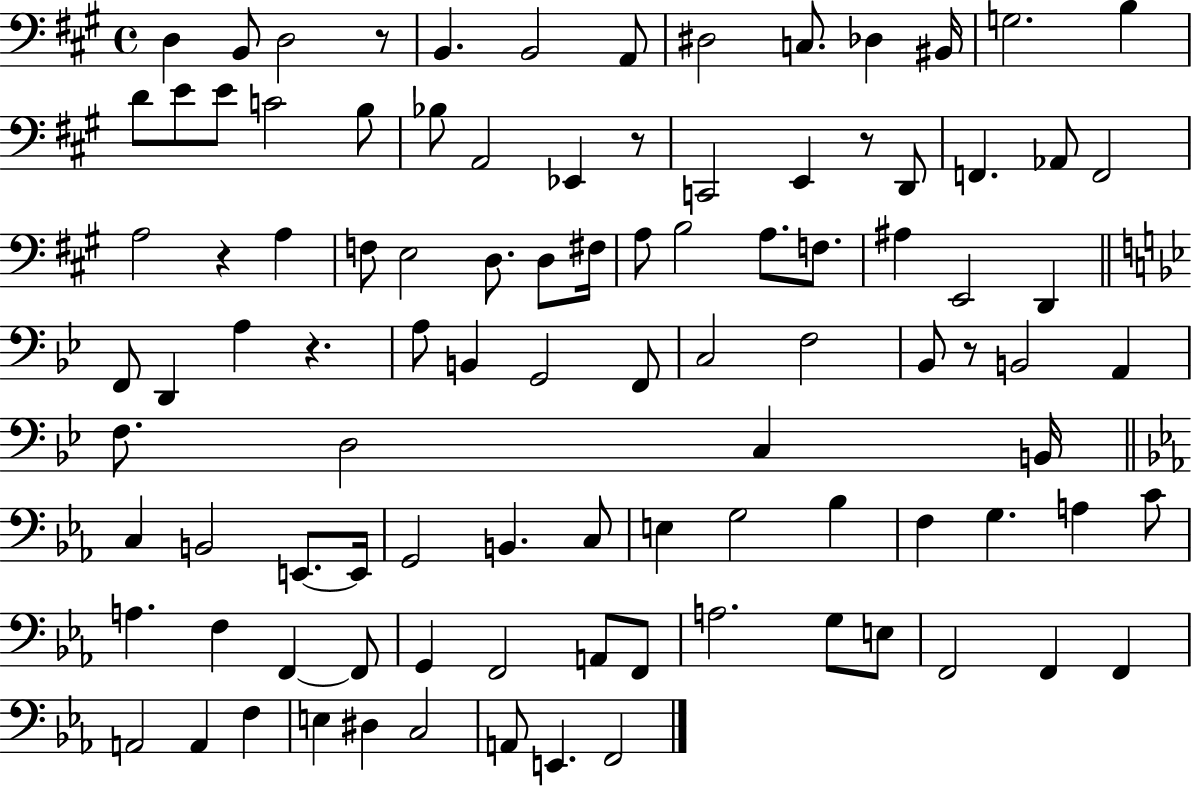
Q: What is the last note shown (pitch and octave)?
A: F2